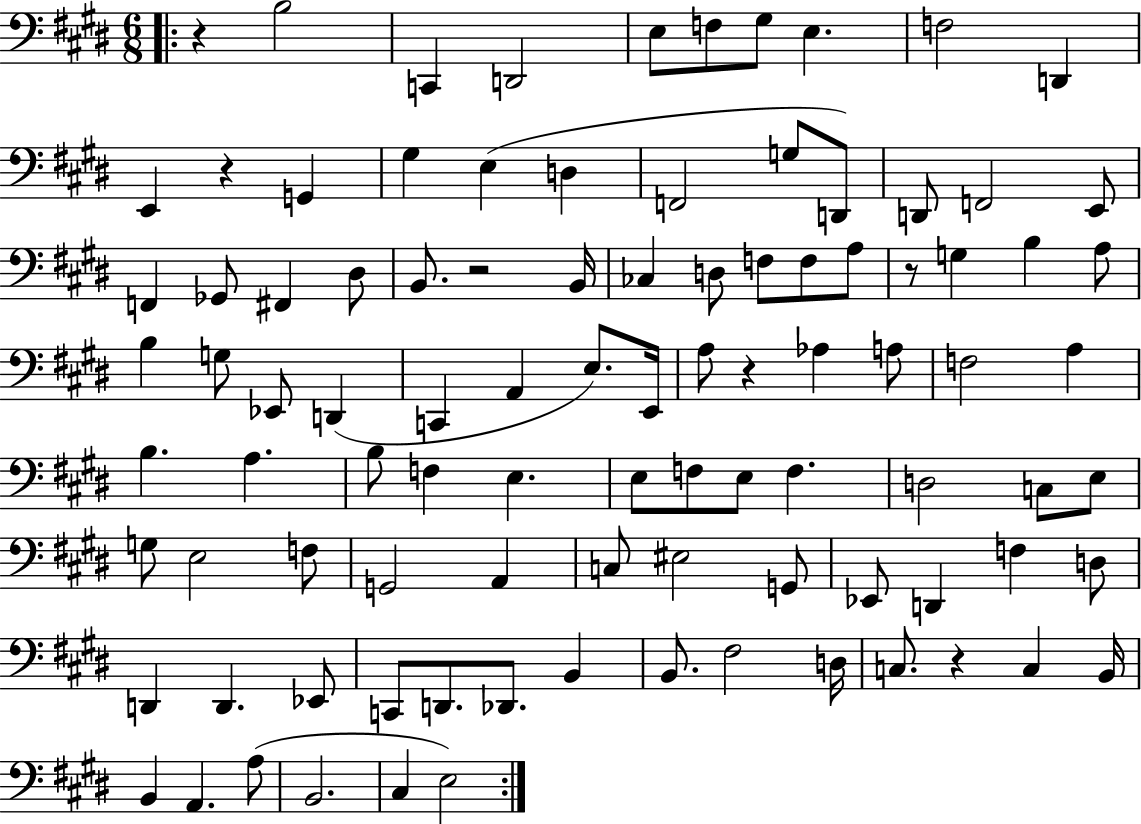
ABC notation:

X:1
T:
M:6/8
L:1/8
K:E clef=bass
|: z2 B,4 | =C,,2 =D,,4 | E, =F, G, E,3 | =F,4 =D,,2 |
E,,2 z2 =G,,2 | G,2 (E,2 =D,2 | =F,,4 =G, =D,,) | =D,, =F,,4 E,, |
=F,,2 _G,, ^F,,2 D, | B,,3/2 z4 B,,/2 | _C,2 =D, =F, =F, A, | z =G,2 B,2 A, |
B,2 =G, _E,, (=D,,2 | =C,,2 A,,2 E,3/2) E,,/2 | A, z2 _A,2 =A, | =F,4 A,2 |
B,3 A,3 | B, =F,2 E,3 | E, =F, E, =F,3 | =D,4 =C, E, |
=G, E,4 =F, | =G,,4 A,,2 | =C, ^E,4 =G,, | _E,, =D,,2 =F,2 =D, |
=D,,2 =D,,3 _E,, | =C,, =D,,3/2 _D,,3/2 B,,2 | B,,3/2 F,4 =D,/2 | =C,3/2 z2 =C,2 B,,/2 |
B,,2 A,,3 (A, | B,,6 | C,2 E,4) :|